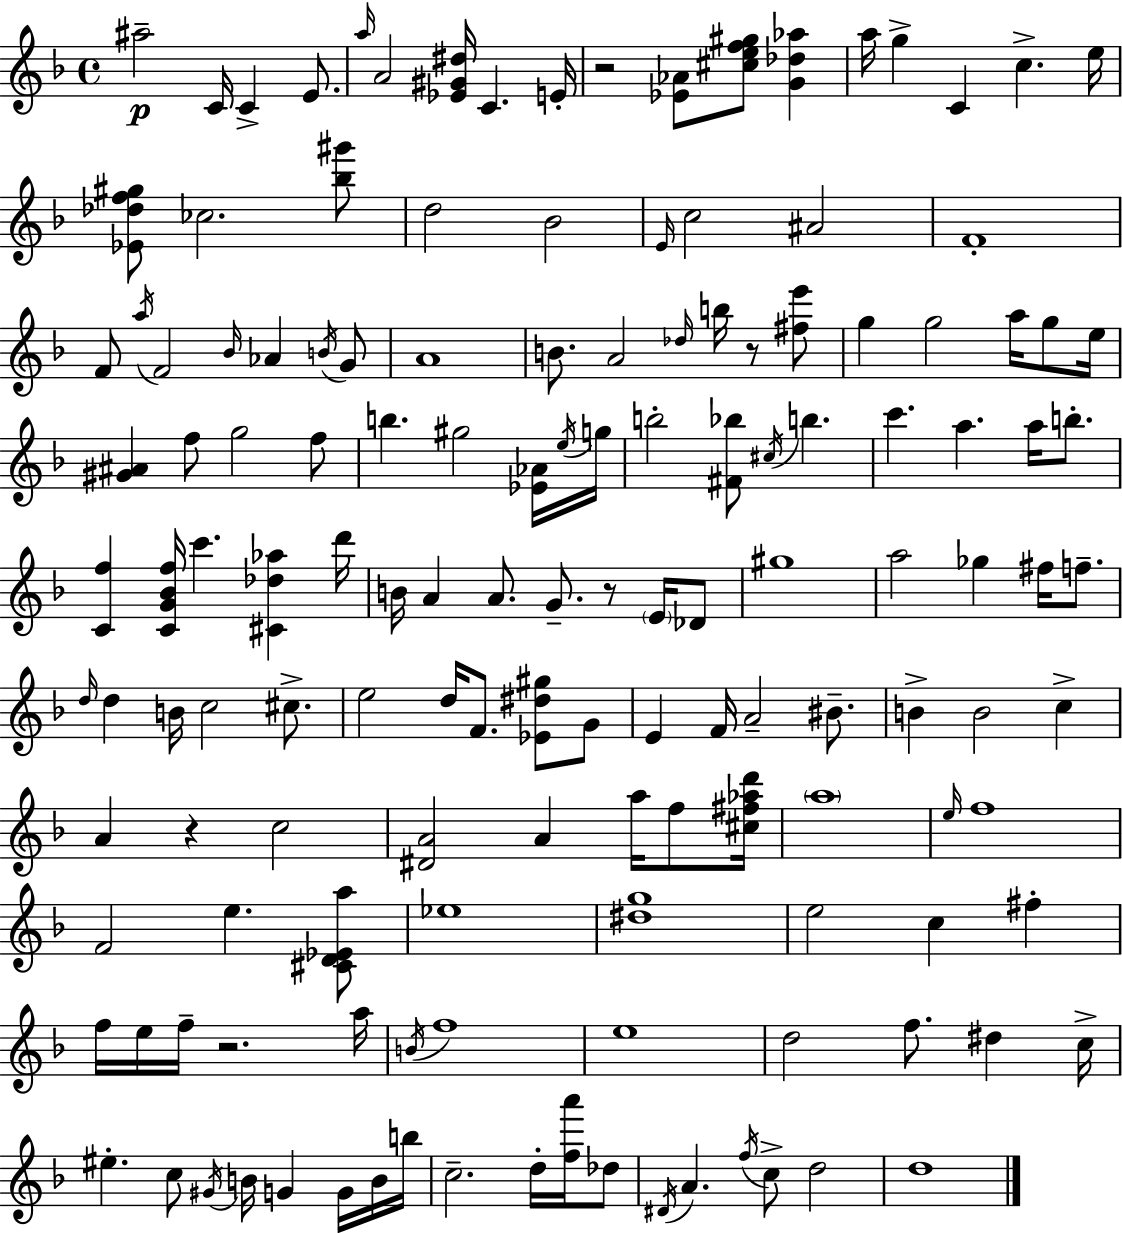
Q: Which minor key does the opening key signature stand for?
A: D minor